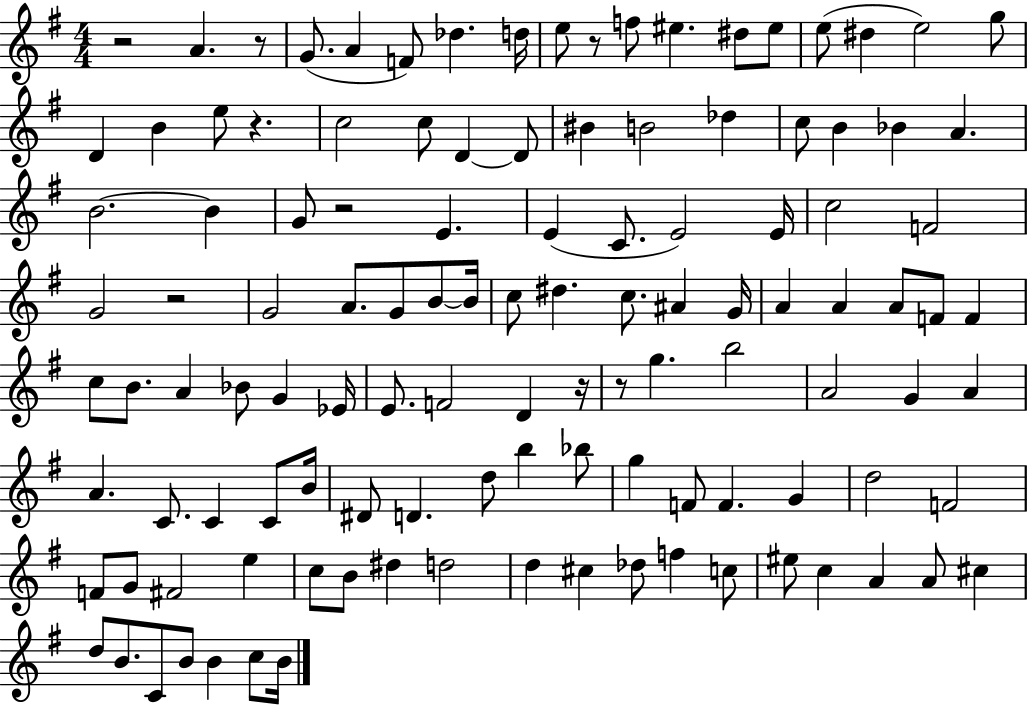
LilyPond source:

{
  \clef treble
  \numericTimeSignature
  \time 4/4
  \key g \major
  r2 a'4. r8 | g'8.( a'4 f'8) des''4. d''16 | e''8 r8 f''8 eis''4. dis''8 eis''8 | e''8( dis''4 e''2) g''8 | \break d'4 b'4 e''8 r4. | c''2 c''8 d'4~ d'8 | bis'4 b'2 des''4 | c''8 b'4 bes'4 a'4. | \break b'2.~ b'4 | g'8 r2 e'4. | e'4( c'8. e'2) e'16 | c''2 f'2 | \break g'2 r2 | g'2 a'8. g'8 b'8~ b'16 | c''8 dis''4. c''8. ais'4 g'16 | a'4 a'4 a'8 f'8 f'4 | \break c''8 b'8. a'4 bes'8 g'4 ees'16 | e'8. f'2 d'4 r16 | r8 g''4. b''2 | a'2 g'4 a'4 | \break a'4. c'8. c'4 c'8 b'16 | dis'8 d'4. d''8 b''4 bes''8 | g''4 f'8 f'4. g'4 | d''2 f'2 | \break f'8 g'8 fis'2 e''4 | c''8 b'8 dis''4 d''2 | d''4 cis''4 des''8 f''4 c''8 | eis''8 c''4 a'4 a'8 cis''4 | \break d''8 b'8. c'8 b'8 b'4 c''8 b'16 | \bar "|."
}